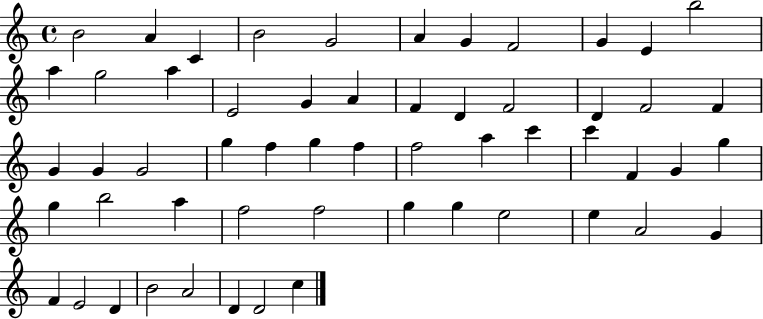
X:1
T:
M:C
L:1/8
K:C
B4 A2 C2 | B4 G4 | A2 G2 F4 | G2 E2 b4 |
a2 g4 a2 | E4 G2 A2 | F2 D2 F4 | D2 F4 F2 |
G2 G2 G4 | g2 f2 g2 f2 | f4 a2 c'2 | c'2 F2 G2 g2 |
g2 b4 a2 | f4 f4 | g2 g2 e4 | e2 A4 G2 |
F2 E4 D2 | B4 A4 | D2 D4 c2 |]